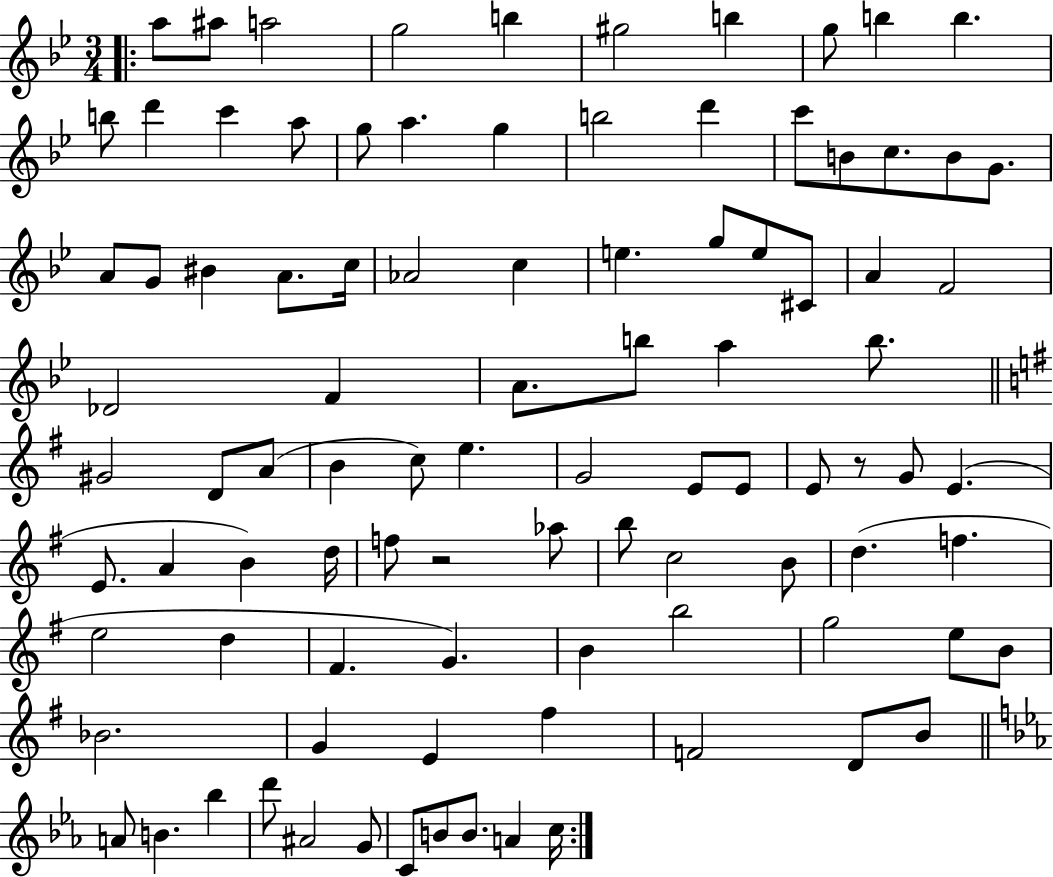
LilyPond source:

{
  \clef treble
  \numericTimeSignature
  \time 3/4
  \key bes \major
  \repeat volta 2 { \bar ".|:" a''8 ais''8 a''2 | g''2 b''4 | gis''2 b''4 | g''8 b''4 b''4. | \break b''8 d'''4 c'''4 a''8 | g''8 a''4. g''4 | b''2 d'''4 | c'''8 b'8 c''8. b'8 g'8. | \break a'8 g'8 bis'4 a'8. c''16 | aes'2 c''4 | e''4. g''8 e''8 cis'8 | a'4 f'2 | \break des'2 f'4 | a'8. b''8 a''4 b''8. | \bar "||" \break \key e \minor gis'2 d'8 a'8( | b'4 c''8) e''4. | g'2 e'8 e'8 | e'8 r8 g'8 e'4.( | \break e'8. a'4 b'4) d''16 | f''8 r2 aes''8 | b''8 c''2 b'8 | d''4.( f''4. | \break e''2 d''4 | fis'4. g'4.) | b'4 b''2 | g''2 e''8 b'8 | \break bes'2. | g'4 e'4 fis''4 | f'2 d'8 b'8 | \bar "||" \break \key ees \major a'8 b'4. bes''4 | d'''8 ais'2 g'8 | c'8 b'8 b'8. a'4 c''16 | }
}